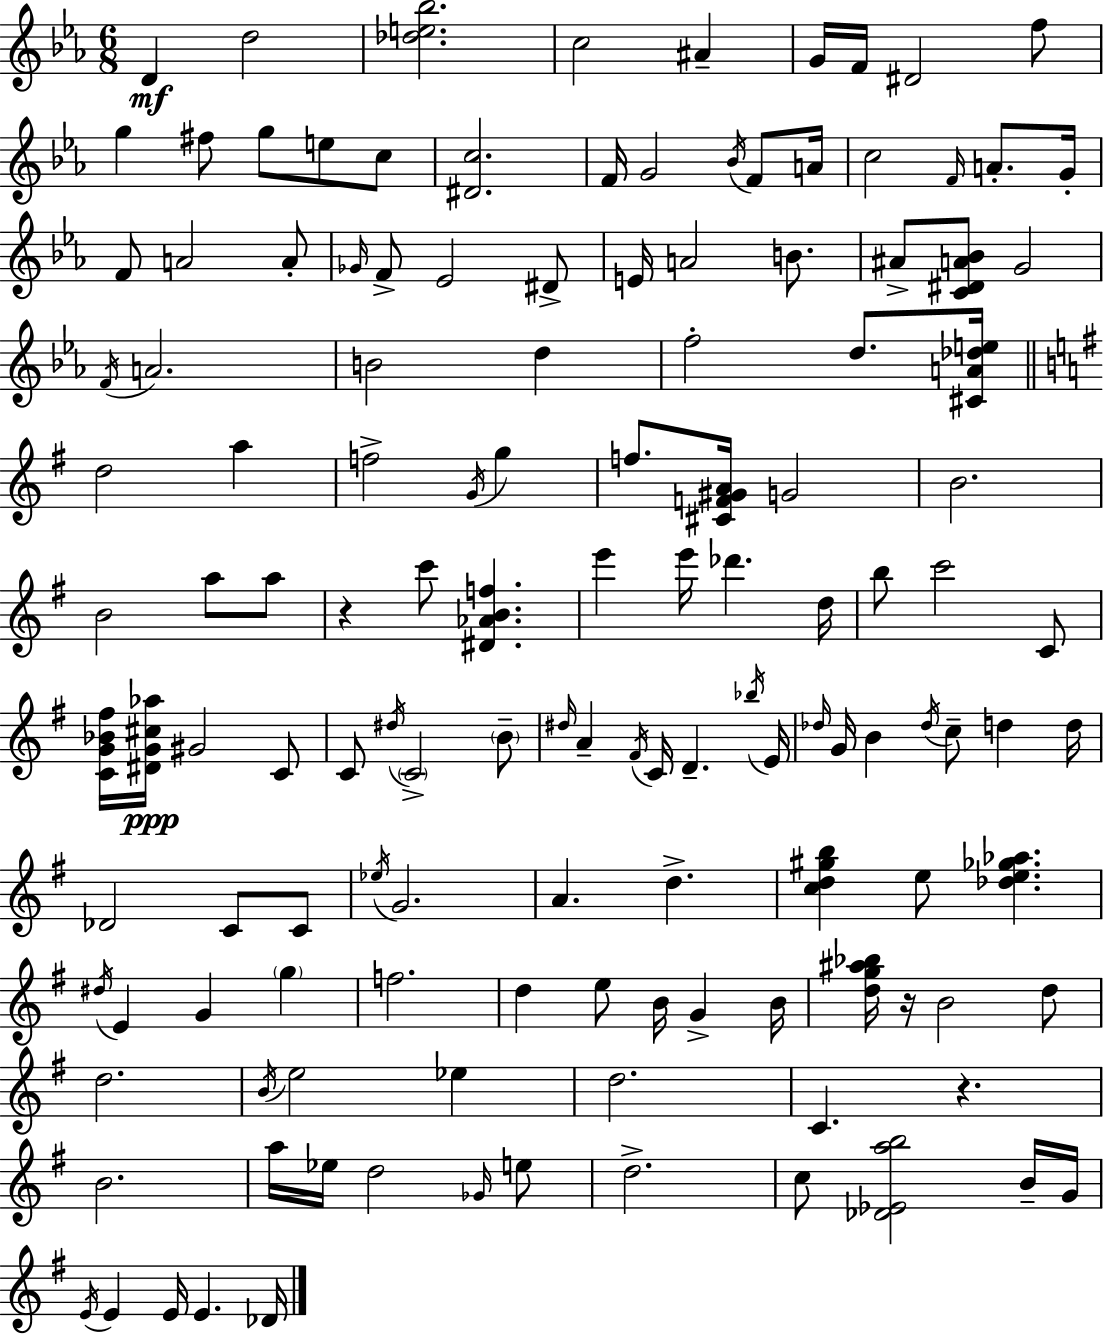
X:1
T:
M:6/8
L:1/8
K:Eb
!mf!D2 d4 | [_d=eb]6 | c4 !tenuto!^A2 | G/2 F/2 ^D4 f |
g2 ^f g =e c | [^Dc]6 | F/2 G4 {/B/2} F =A/2 | c4 {F/2} .=A3/2 .G/2 |
F =A4 .=A | {_G/2} !accent!F E4 !accent!^D | =E/2 =A4 =B3/2 | !accent!^A [C^D=AB] G4 |
{/F/2} =A6 | =B4 d2 | .f4 d3/2 [^C=A_d=e]/2 ||
K:Em
d4 a2 | !accent!=f4 {/G/2} g2 | =f3/2 [^C=F^GA]/2 =G4 | B6 |
B4 a a | z2 c' [^D_AB=f]3 | e'2 e'/2 _d'3 =d/2 | b c'4 C |
[CG_Bf]/2 !ppp![^DG^c_a]/2 ^G4 =C | C {/^d/2} !accent!C4 !tenuto!B | {^d/2} !tenuto!A2 {/F/2} C/2 !tenuto!=D3 {/_b/2} E/2 | {_d/2} G/2 B2 {/_d/2} !tenuto!c =d2 =d/2 |
_D4 C C | {/_e/2} G6 | A3 !accent!d3 | [cd^gb]2 e [_de_g_a]3 |
{/^d/2} E2 G2 g2 | =f6 | d2 e B/2 !accent!G2 B/2 | [dg^a_b]/2 z/2 =B4 d |
d6 | {/B/2} e4 _e2 | d6 | C3 z3 |
B6 | a/2 _e/2 d4 {_G/2} =e | !accent!d6 | c [_D_Eab]4 !tenuto!B/2 G/2 |
{/E/2} E2 E/2 E3 _D/2 |]